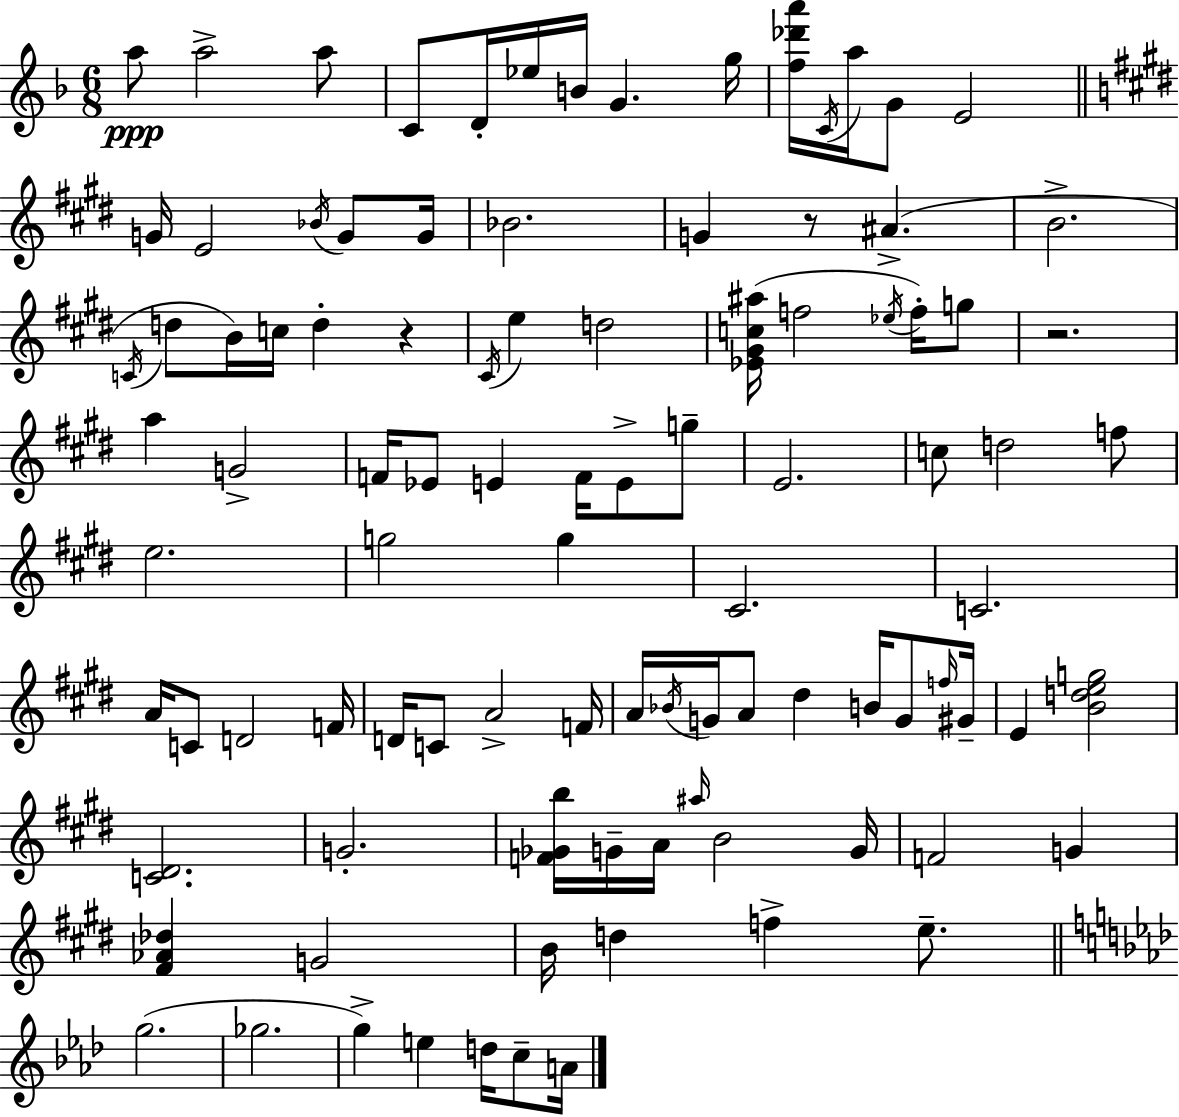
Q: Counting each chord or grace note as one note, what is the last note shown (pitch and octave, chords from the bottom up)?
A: A4